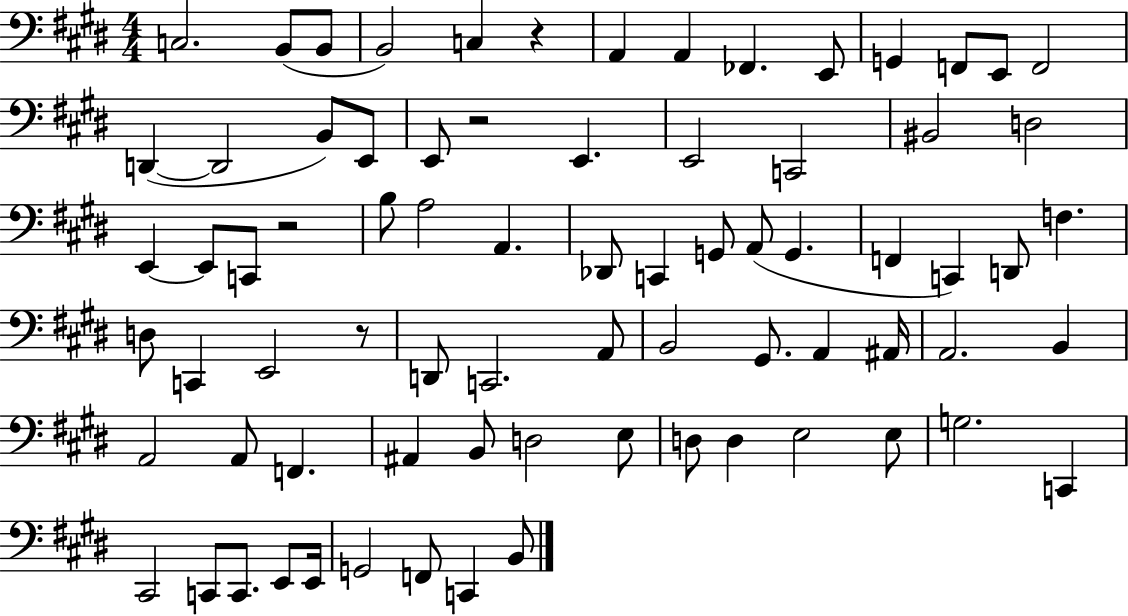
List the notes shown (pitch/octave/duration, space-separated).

C3/h. B2/e B2/e B2/h C3/q R/q A2/q A2/q Fb2/q. E2/e G2/q F2/e E2/e F2/h D2/q D2/h B2/e E2/e E2/e R/h E2/q. E2/h C2/h B#2/h D3/h E2/q E2/e C2/e R/h B3/e A3/h A2/q. Db2/e C2/q G2/e A2/e G2/q. F2/q C2/q D2/e F3/q. D3/e C2/q E2/h R/e D2/e C2/h. A2/e B2/h G#2/e. A2/q A#2/s A2/h. B2/q A2/h A2/e F2/q. A#2/q B2/e D3/h E3/e D3/e D3/q E3/h E3/e G3/h. C2/q C#2/h C2/e C2/e. E2/e E2/s G2/h F2/e C2/q B2/e